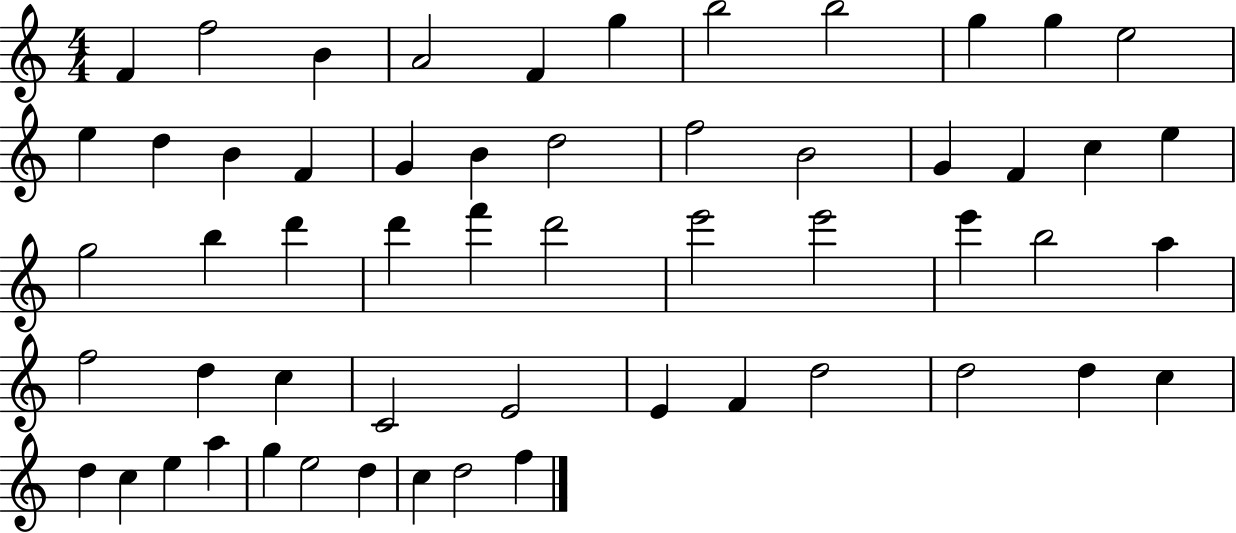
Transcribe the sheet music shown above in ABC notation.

X:1
T:
M:4/4
L:1/8
K:C
F2 f4 B2 | A4 F2 g2 | b4 b4 | g2 g2 e4 |
e2 d2 B2 F2 | G2 B2 d4 | f4 B4 | G2 F2 c2 e2 |
g4 b2 d'2 | d'2 f'2 d'4 | e'4 e'4 | e'2 b4 a2 |
f4 d2 c2 | C4 E4 | E2 F2 d4 | d4 d2 c2 |
d2 c2 e2 a2 | g2 e4 d2 | c2 d4 f2 |]